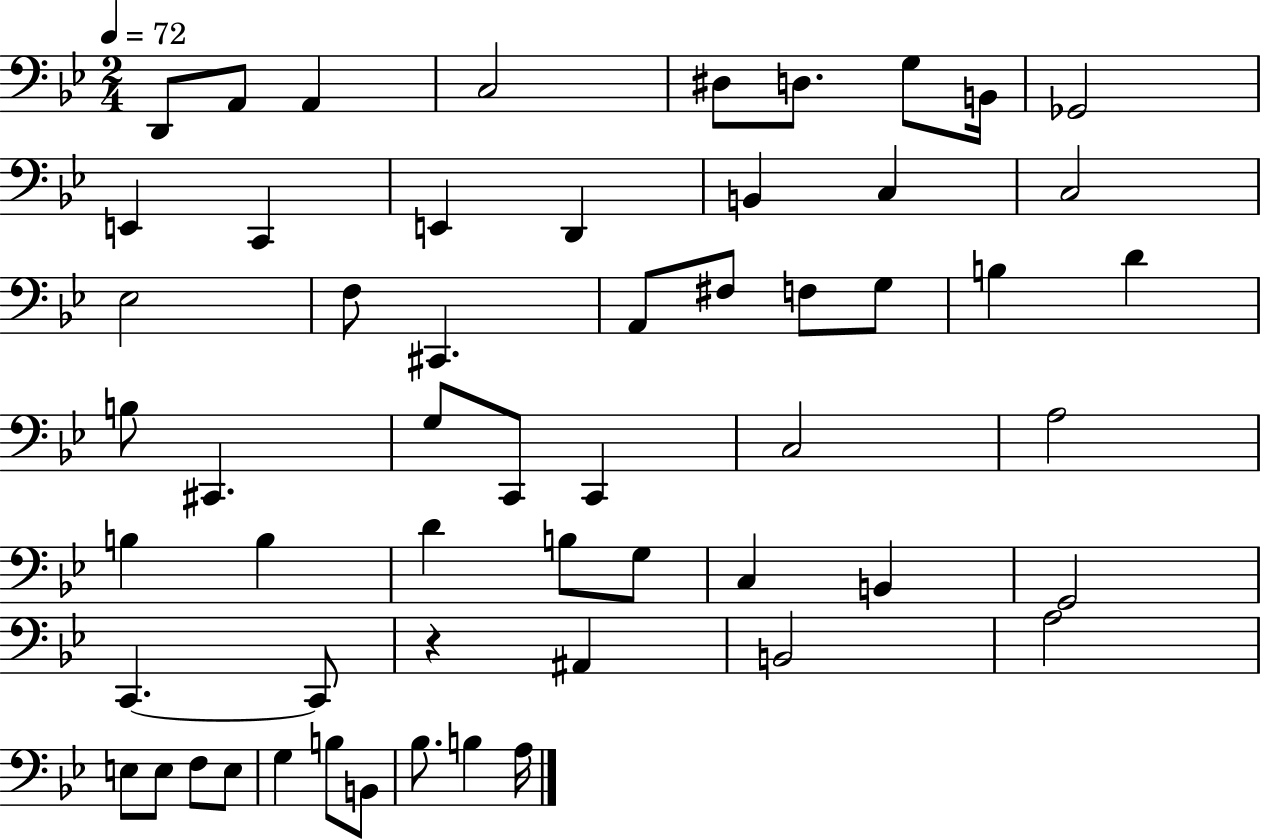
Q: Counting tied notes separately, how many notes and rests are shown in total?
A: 56